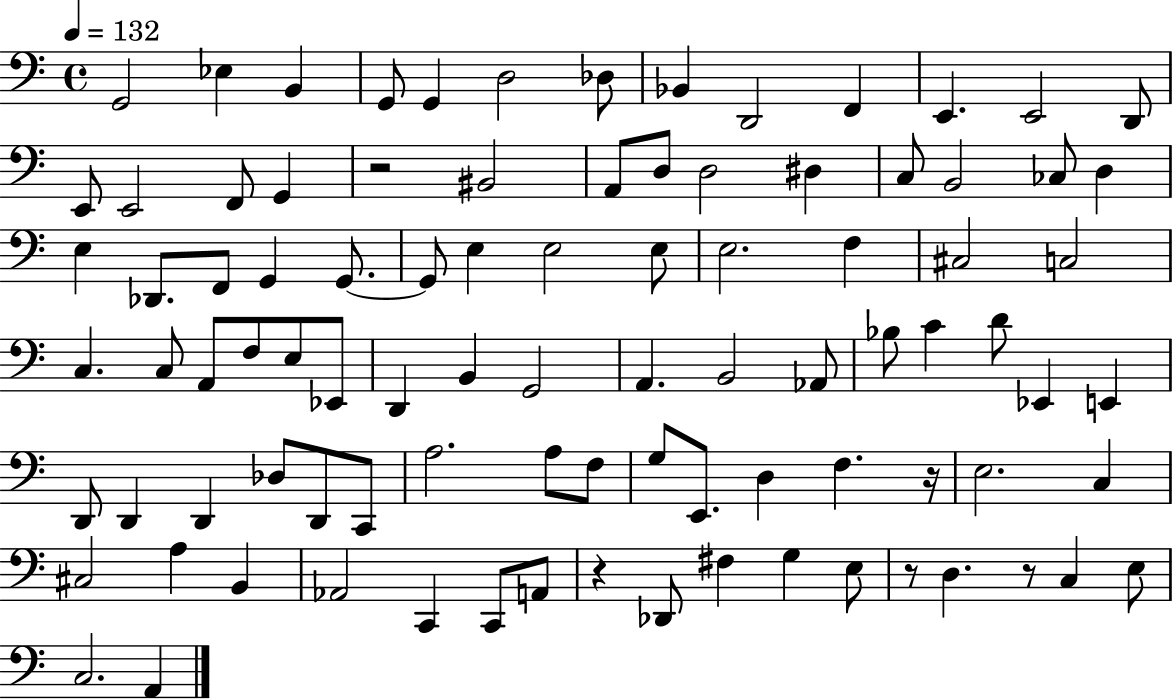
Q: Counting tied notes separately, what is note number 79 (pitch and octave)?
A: Db2